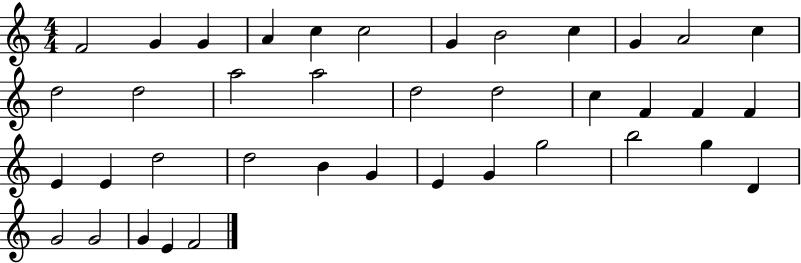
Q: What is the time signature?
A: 4/4